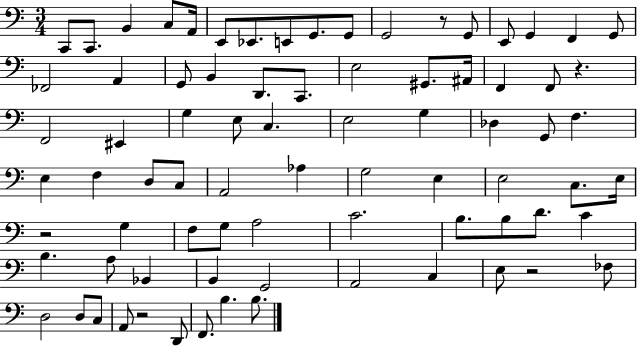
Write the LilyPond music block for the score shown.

{
  \clef bass
  \numericTimeSignature
  \time 3/4
  \key c \major
  c,8 c,8. b,4 c8 a,16 | e,8 ees,8. e,8 g,8. g,8 | g,2 r8 g,8 | e,8 g,4 f,4 g,8 | \break fes,2 a,4 | g,8 b,4 d,8. c,8. | e2 gis,8. ais,16 | f,4 f,8 r4. | \break f,2 eis,4 | g4 e8 c4. | e2 g4 | des4 g,8 f4. | \break e4 f4 d8 c8 | a,2 aes4 | g2 e4 | e2 c8. e16 | \break r2 g4 | f8 g8 a2 | c'2. | b8. b8 d'8. c'4 | \break b4. a8 bes,4 | b,4 g,2 | a,2 c4 | e8 r2 fes8 | \break d2 d8 c8 | a,8 r2 d,8 | f,8. b4. b8. | \bar "|."
}